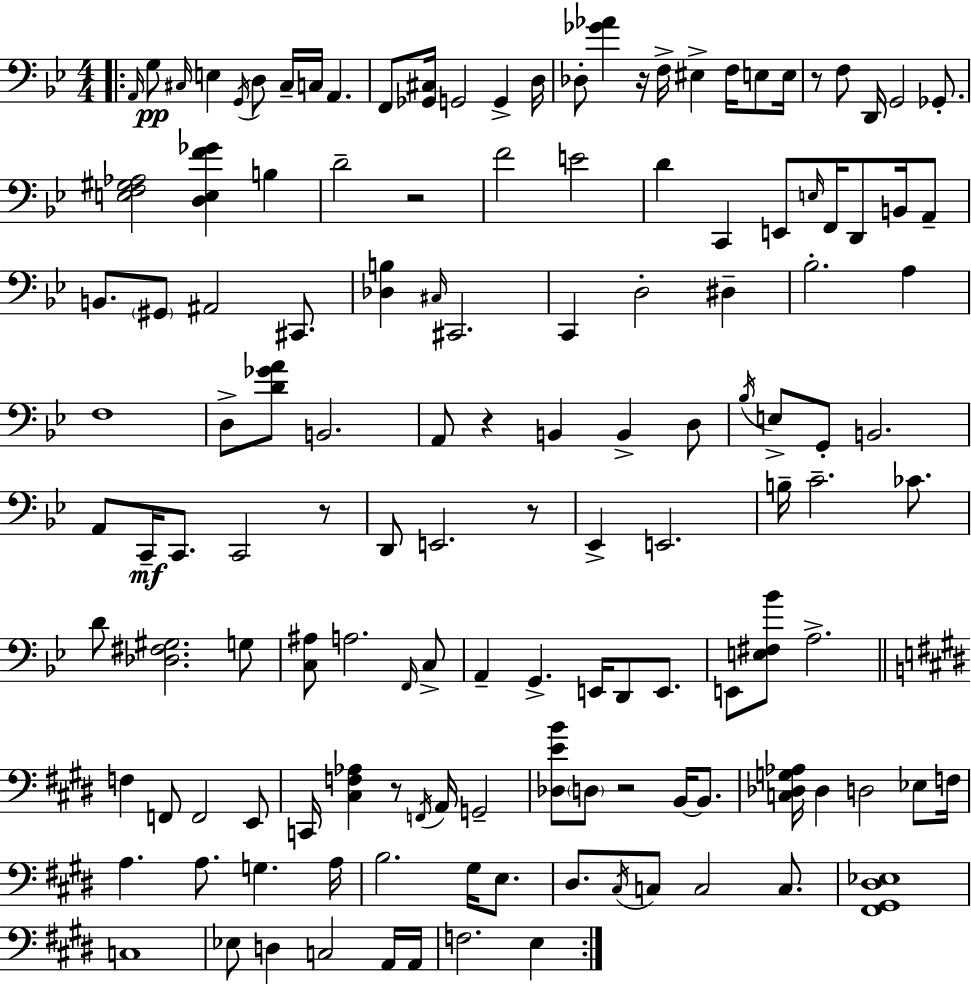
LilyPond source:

{
  \clef bass
  \numericTimeSignature
  \time 4/4
  \key g \minor
  \repeat volta 2 { \bar ".|:" \grace { a,16 }\pp g8 \grace { cis16 } e4 \acciaccatura { g,16 } d8 cis16-- c16 a,4. | f,8 <ges, cis>16 g,2 g,4-> d16 | des8-. <ges' aes'>4 r16 f16-> eis4-> f16 e8 e16 | r8 f8 d,16 g,2 ges,8.-. | \break <e f gis aes>2 <d e f' ges'>4 b4 | d'2-- r2 | f'2 e'2 | d'4 c,4 e,8 \grace { e16 } f,16 d,8 b,16 a,8-- | \break b,8. \parenthesize gis,8 ais,2 cis,8. | <des b>4 \grace { cis16 } cis,2. | c,4 d2-. dis4-- | bes2.-. a4 | \break f1 | d8-> <d' ges' a'>8 b,2. | a,8 r4 b,4 b,4-> d8 | \acciaccatura { bes16 } e8-> g,8-. b,2. | \break a,8 c,16--\mf c,8. c,2 r8 | d,8 e,2. r8 | ees,4-> e,2. | b16-- c'2.-- ces'8. | \break d'8 <des fis gis>2. g8 | <c ais>8 a2. \grace { f,16 } c8-> | a,4-- g,4.-> e,16 d,8 e,8. | e,8 <e fis bes'>8 a2.-> | \break \bar "||" \break \key e \major f4 f,8 f,2 e,8 | c,16 <cis f aes>4 r8 \acciaccatura { f,16 } a,16 g,2-- | <des e' b'>8 \parenthesize d8 r2 b,16~ b,8. | <c des g aes>16 des4 d2 ees8 f16 | \break a4. a8. g4. a16 | b2. gis16 e8. | dis8. \acciaccatura { cis16 } c8 c2 c8. | <fis, gis, dis ees>1 | \break c1 | ees8 d4 c2 a,16 a,16 | f2. e4 | }
}